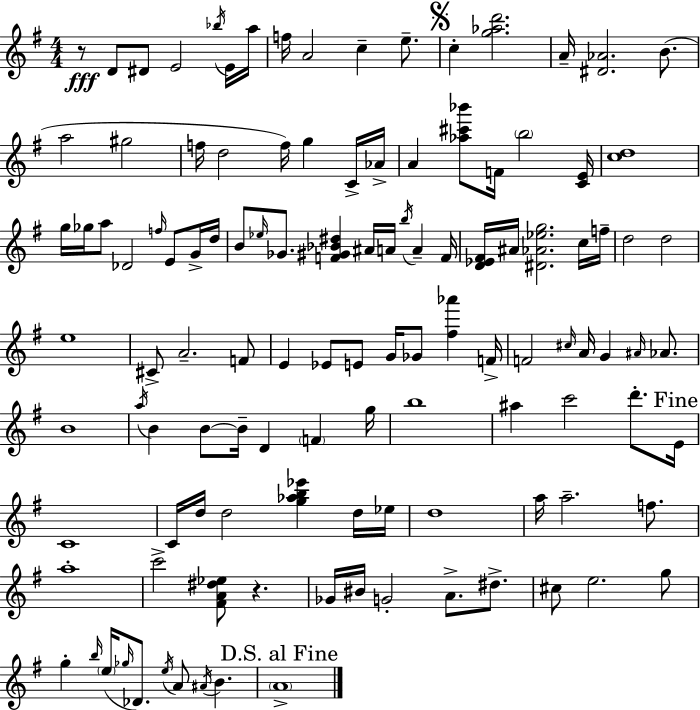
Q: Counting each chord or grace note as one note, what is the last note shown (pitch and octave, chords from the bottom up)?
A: A4